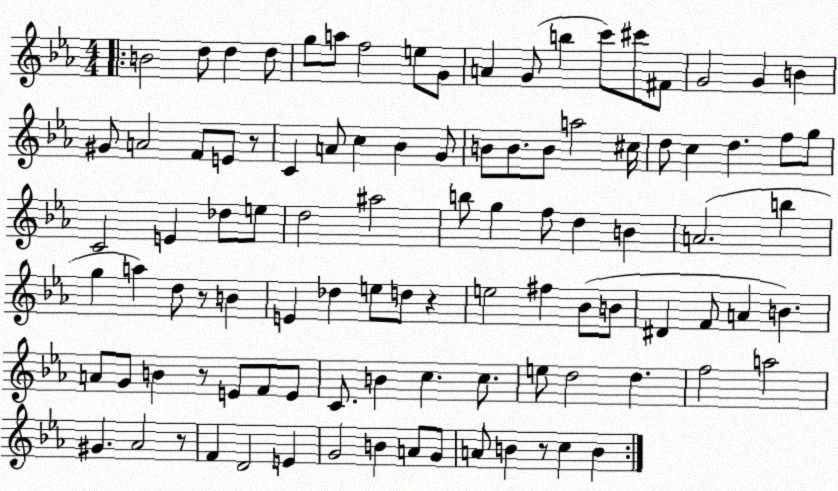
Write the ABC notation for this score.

X:1
T:
M:4/4
L:1/8
K:Eb
|: =B4 d d2 d | g =a f4 =e G | =A2 (G =b2 c') ^c' ^F | G4 G2 =B2 |
^G =A4 F =E z | C2 =A c2 B2 G | =B =B3/2 =B =a4 ^c/2 | d c2 d3 f g |
C4 =E2 _d =e | d4 ^a4 | =b g2 f d2 =B2 | (=A6 =b2 |
g2 =a2) d z =B2 | =E2 _d2 =e =d z2 | =e4 ^f2 (B =B | ^D2 F =A2 =B3) |
=A G =B2 z =E F =E | C3/2 =B2 c3 c3/2 | =e d4 d3 | f4 =a4 |
^G3 A4 z | F2 D4 =E2 | G4 =B2 =A G | =A =B2 z c2 =B2 :|